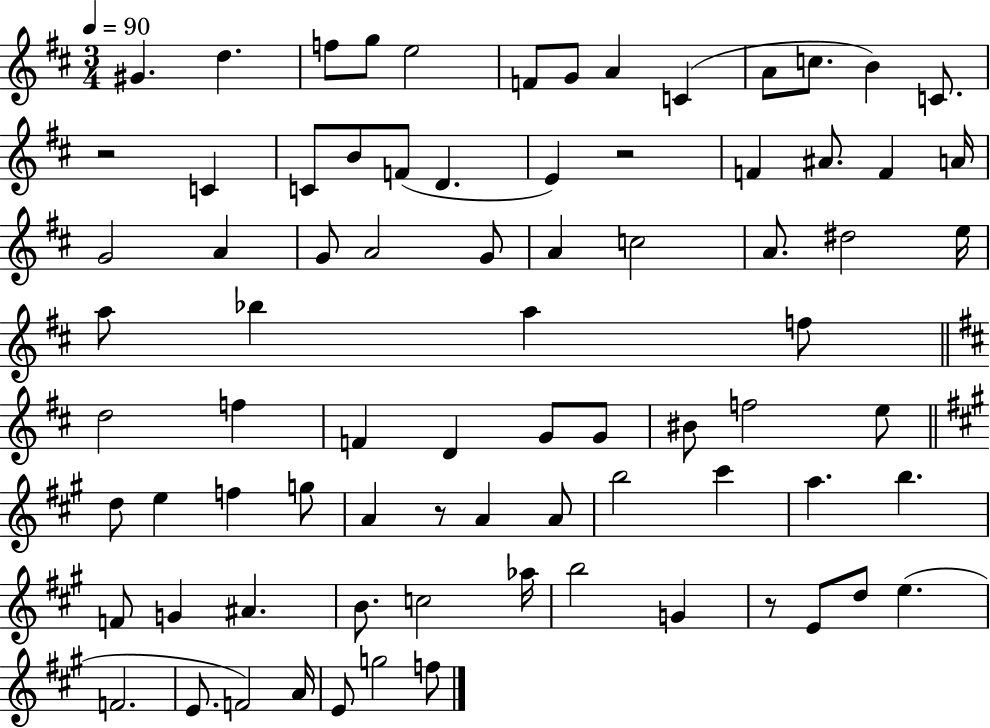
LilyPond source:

{
  \clef treble
  \numericTimeSignature
  \time 3/4
  \key d \major
  \tempo 4 = 90
  gis'4. d''4. | f''8 g''8 e''2 | f'8 g'8 a'4 c'4( | a'8 c''8. b'4) c'8. | \break r2 c'4 | c'8 b'8 f'8( d'4. | e'4) r2 | f'4 ais'8. f'4 a'16 | \break g'2 a'4 | g'8 a'2 g'8 | a'4 c''2 | a'8. dis''2 e''16 | \break a''8 bes''4 a''4 f''8 | \bar "||" \break \key b \minor d''2 f''4 | f'4 d'4 g'8 g'8 | bis'8 f''2 e''8 | \bar "||" \break \key a \major d''8 e''4 f''4 g''8 | a'4 r8 a'4 a'8 | b''2 cis'''4 | a''4. b''4. | \break f'8 g'4 ais'4. | b'8. c''2 aes''16 | b''2 g'4 | r8 e'8 d''8 e''4.( | \break f'2. | e'8. f'2) a'16 | e'8 g''2 f''8 | \bar "|."
}